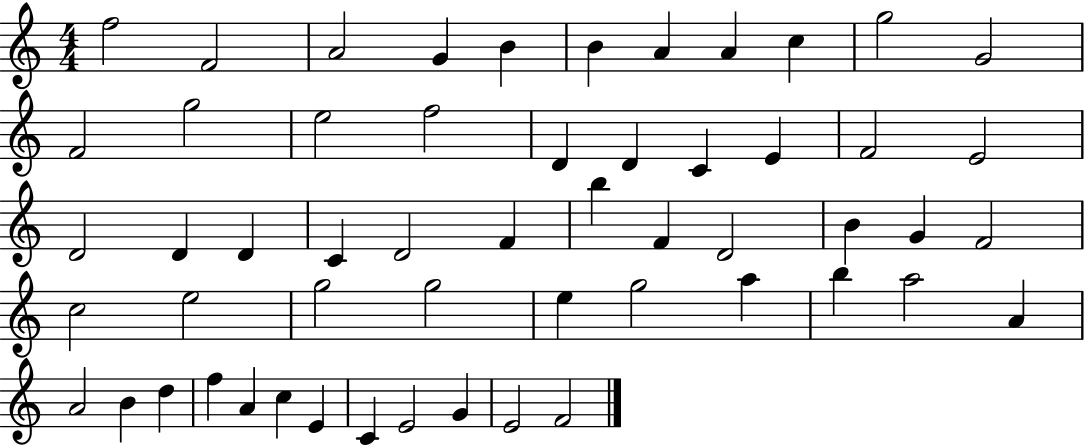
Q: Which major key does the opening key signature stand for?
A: C major